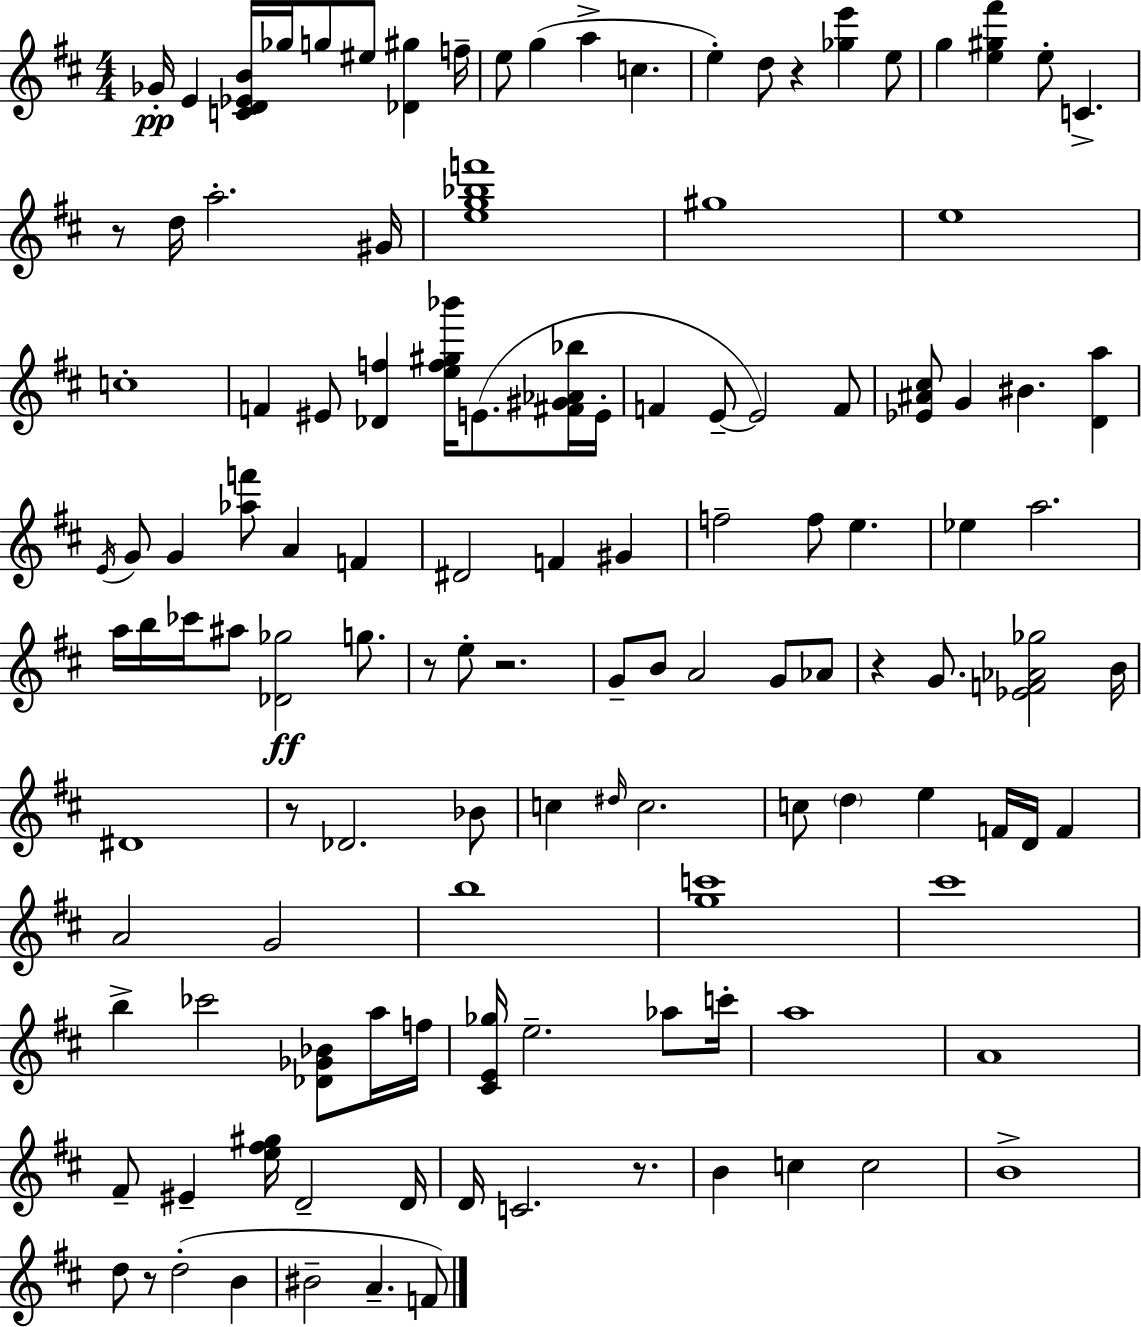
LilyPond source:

{
  \clef treble
  \numericTimeSignature
  \time 4/4
  \key d \major
  ges'16-.\pp e'4 <c' d' ees' b'>16 ges''16 g''8 eis''8 <des' gis''>4 f''16-- | e''8 g''4( a''4-> c''4. | e''4-.) d''8 r4 <ges'' e'''>4 e''8 | g''4 <e'' gis'' fis'''>4 e''8-. c'4.-> | \break r8 d''16 a''2.-. gis'16 | <e'' g'' bes'' f'''>1 | gis''1 | e''1 | \break c''1-. | f'4 eis'8 <des' f''>4 <e'' f'' gis'' bes'''>16 e'8.( <fis' gis' aes' bes''>16 e'16-. | f'4 e'8--~ e'2) f'8 | <ees' ais' cis''>8 g'4 bis'4. <d' a''>4 | \break \acciaccatura { e'16 } g'8 g'4 <aes'' f'''>8 a'4 f'4 | dis'2 f'4 gis'4 | f''2-- f''8 e''4. | ees''4 a''2. | \break a''16 b''16 ces'''16 ais''8 <des' ges''>2\ff g''8. | r8 e''8-. r2. | g'8-- b'8 a'2 g'8 aes'8 | r4 g'8. <ees' f' aes' ges''>2 b'16 | \break dis'1 | r8 des'2. bes'8 | c''4 \grace { dis''16 } c''2. | c''8 \parenthesize d''4 e''4 f'16 d'16 f'4 | \break a'2 g'2 | b''1 | <g'' c'''>1 | cis'''1 | \break b''4-> ces'''2 <des' ges' bes'>8 a''16 f''16 | <cis' e' ges''>16 e''2.-- aes''8 c'''16-. | a''1 | a'1 | \break fis'8-- eis'4-- <e'' fis'' gis''>16 d'2-- d'16 | d'16 c'2. r8. | b'4 c''4 c''2 | b'1-> | \break d''8 r8 d''2-.( b'4 | bis'2-- a'4.-- f'8) | \bar "|."
}